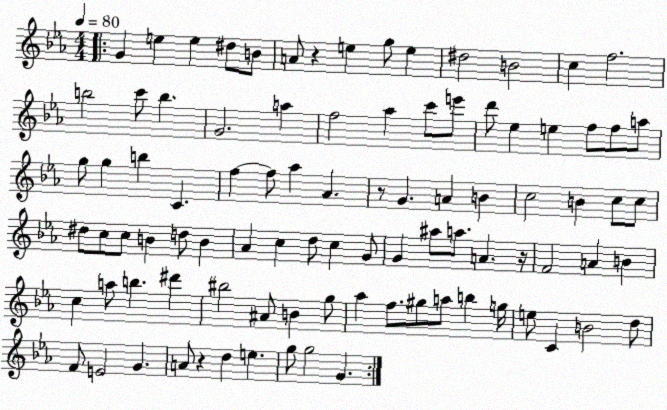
X:1
T:
M:4/4
L:1/8
Q:1/4=80
K:Eb
|: G2 =e2 =e2 ^d =B | =A z2 =e2 g =e2 | ^d4 =B4 | c2 f6 |
=b4 c' =b3 | G6 =a2 | f4 a2 c' =e' | d' e2 =e2 f f =a |
g g2 =b2 C3 | f2- f a2 A3 | z G3 =A2 =B2 | c4 =B2 c c |
^d c c =B2 =d =B2 | A2 c2 d c2 G | G2 ^a =a3/2 =A3 z/2 | F4 =A2 =B2 |
c2 =a =b3 ^d'2 | ^b4 ^A =B2 g | a2 f3/2 ^g =a =b2 =g/2 | =e C2 =B4 d |
F =E4 G3 | =A z2 d2 =e3 | g g4 G3 :|